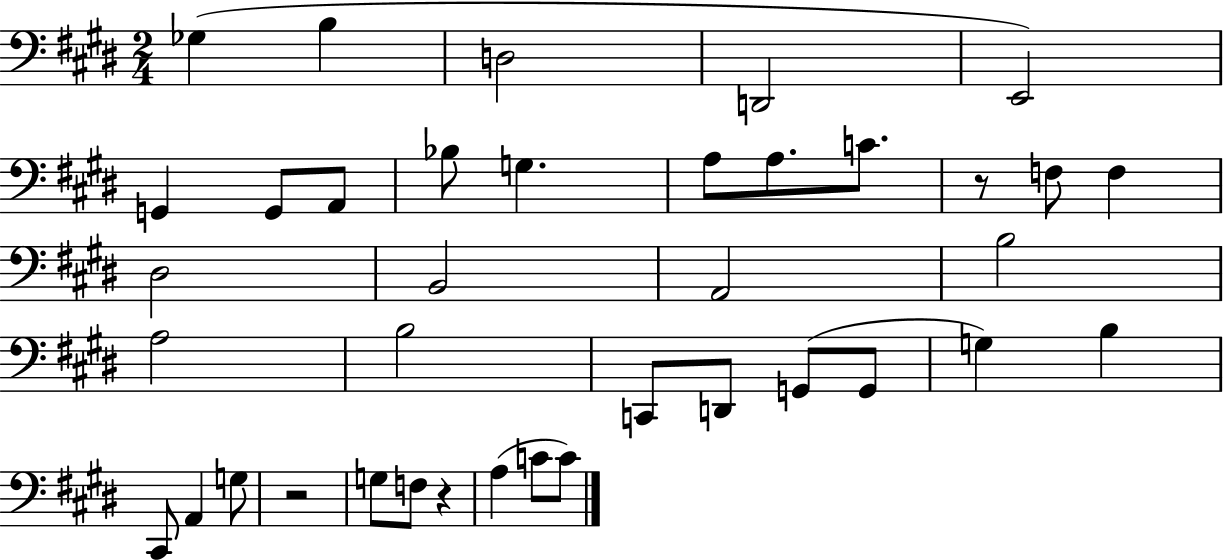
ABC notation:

X:1
T:
M:2/4
L:1/8
K:E clef=bass
(_G,2 B,2 | =D,4 | =D,,4 | E,,4) |
=G,,2 =G,, A,, | _B, =G,3 | A, A,3/2 =C3/2 | z =F, =F,2 |
D,4 | B,,4 | A,,4 | B,4 |
A,4 | B,4 | =C,, =D,, (=G,, =G,, | =G,2) B,2 |
C,, A,,2 =G, | z4 | =G, =F, z2 | (A,2 =C =C) |]